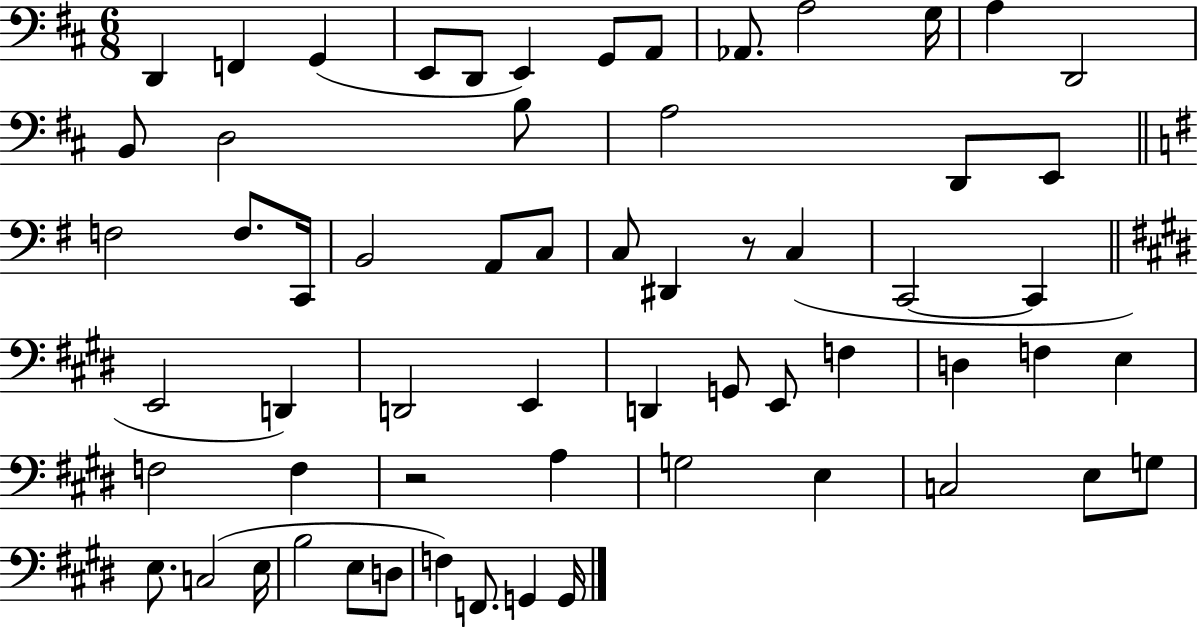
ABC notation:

X:1
T:
M:6/8
L:1/8
K:D clef=bass
D,,2 =F,,2 (G,,2 | E,, D,, E,,2) G,, A,, | _A,,3/2 =A,4 G,/2 | A,2 D,,4 |
B,, D,4 B, | A,4 D,, E,, ||
K:G clef=bass
=F,4 =F,3/2 C,,/2 | B,,4 A,, C, | C, ^D,,2 z (C,2 | C,,4- C,,2 ||
K:E clef=bass
E,,4 =D,,2) | =D,,4 E,,2 | =D,,2 =G,, E,, =F,2 | =D,2 =F,2 E,2 |
=F,4 =F,2 | z4 A,2 | =G,4 E,2 | =C,4 E, =G, |
E,3/2 (=C,4 E,/2 | B,4 E, =D, | =F,2) =F,,3/2 =G,,2 =G,,/2 |]